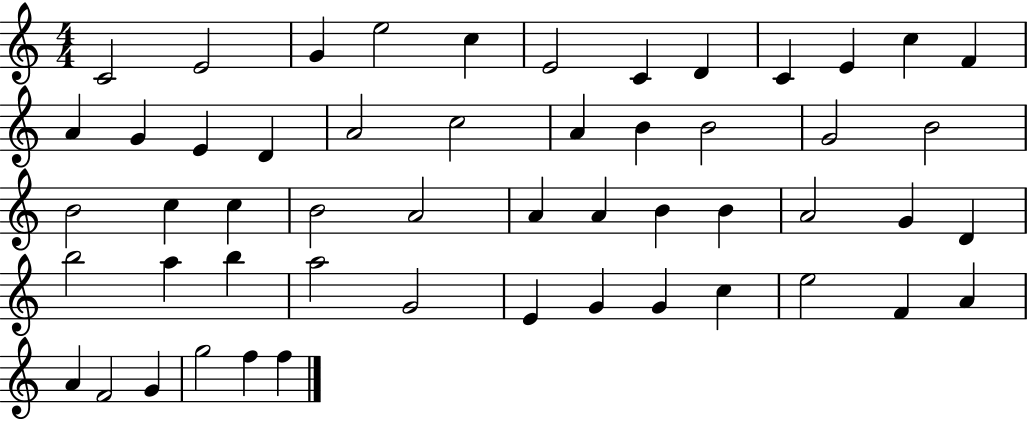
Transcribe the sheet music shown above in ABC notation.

X:1
T:
M:4/4
L:1/8
K:C
C4 E4 | G2 e4 c2 | E4 C2 D2 | C2 E2 c2 F2 |
A2 G2 E2 D2 | A4 c4 | A2 B2 B4 | G4 B4 |
B4 c2 c2 | B4 A4 | A2 A2 B2 B2 | A4 G2 D2 |
b4 a2 b2 | a4 G4 | E2 G2 G2 c2 | e4 F2 A2 |
A2 F4 G2 | g4 f2 f2 |]